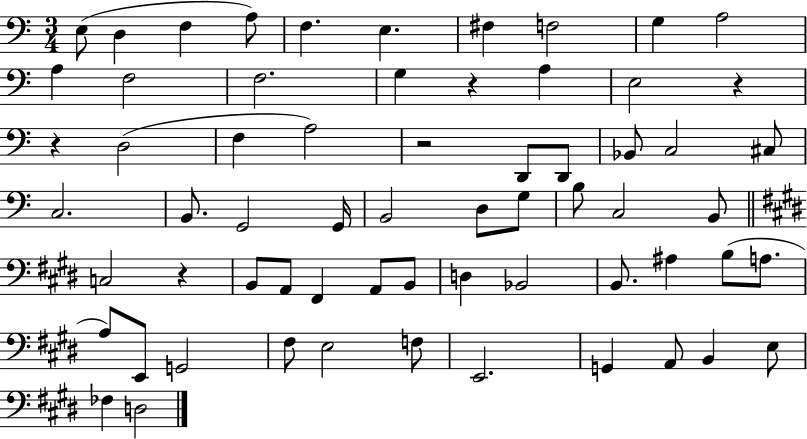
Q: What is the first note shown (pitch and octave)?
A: E3